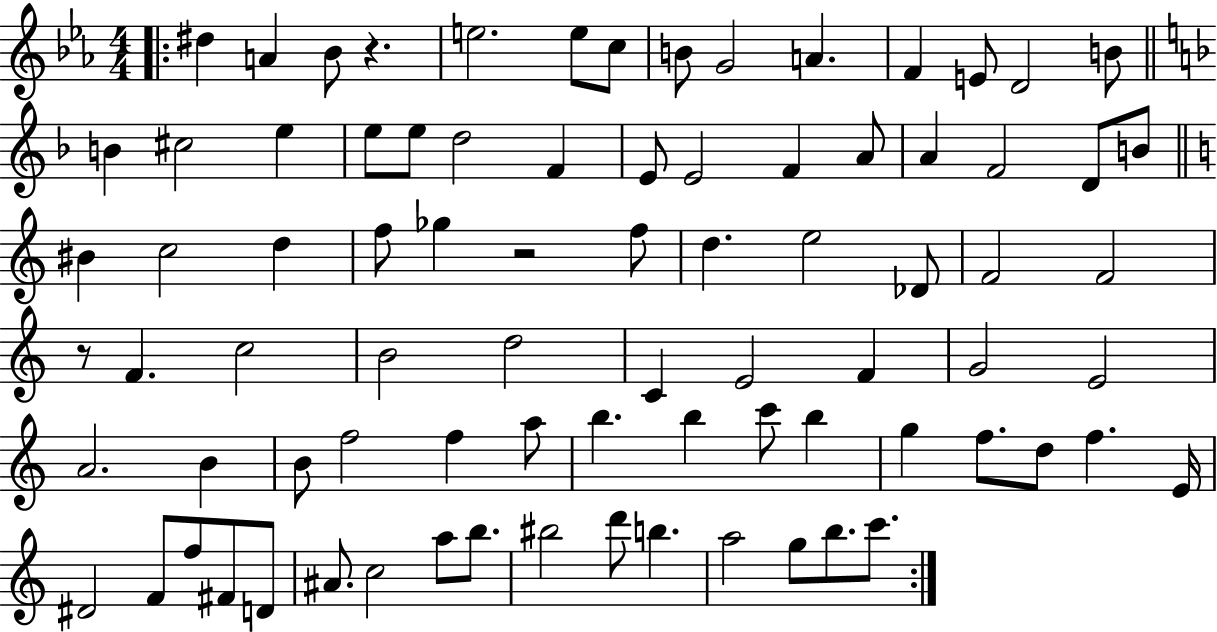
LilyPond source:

{
  \clef treble
  \numericTimeSignature
  \time 4/4
  \key ees \major
  \repeat volta 2 { \bar ".|:" dis''4 a'4 bes'8 r4. | e''2. e''8 c''8 | b'8 g'2 a'4. | f'4 e'8 d'2 b'8 | \break \bar "||" \break \key d \minor b'4 cis''2 e''4 | e''8 e''8 d''2 f'4 | e'8 e'2 f'4 a'8 | a'4 f'2 d'8 b'8 | \break \bar "||" \break \key a \minor bis'4 c''2 d''4 | f''8 ges''4 r2 f''8 | d''4. e''2 des'8 | f'2 f'2 | \break r8 f'4. c''2 | b'2 d''2 | c'4 e'2 f'4 | g'2 e'2 | \break a'2. b'4 | b'8 f''2 f''4 a''8 | b''4. b''4 c'''8 b''4 | g''4 f''8. d''8 f''4. e'16 | \break dis'2 f'8 f''8 fis'8 d'8 | ais'8. c''2 a''8 b''8. | bis''2 d'''8 b''4. | a''2 g''8 b''8. c'''8. | \break }
}